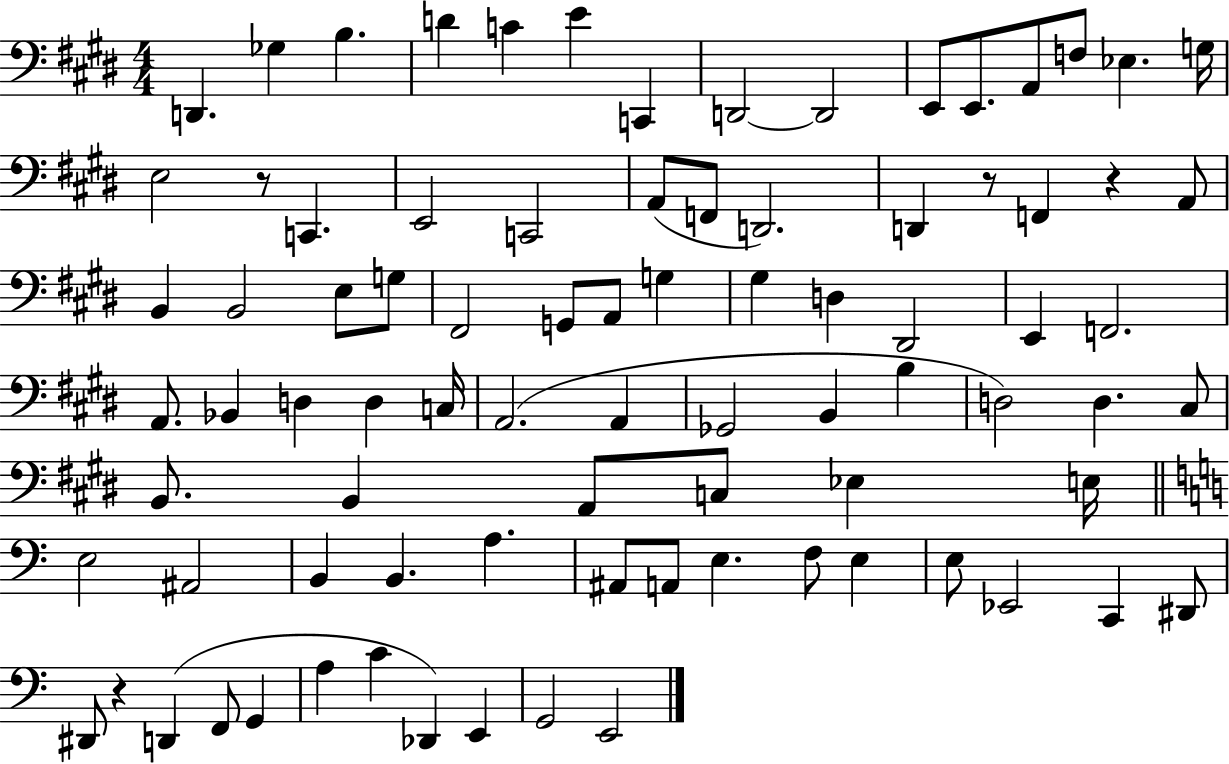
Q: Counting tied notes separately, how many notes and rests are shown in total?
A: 85